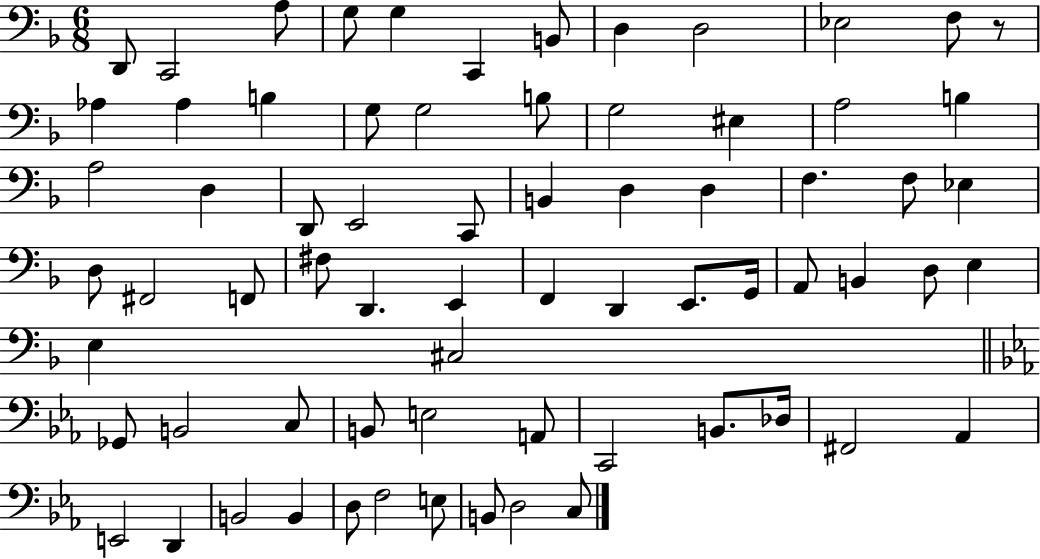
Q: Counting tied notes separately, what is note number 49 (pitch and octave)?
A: Gb2